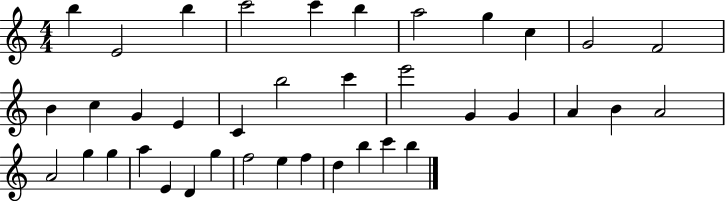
B5/q E4/h B5/q C6/h C6/q B5/q A5/h G5/q C5/q G4/h F4/h B4/q C5/q G4/q E4/q C4/q B5/h C6/q E6/h G4/q G4/q A4/q B4/q A4/h A4/h G5/q G5/q A5/q E4/q D4/q G5/q F5/h E5/q F5/q D5/q B5/q C6/q B5/q